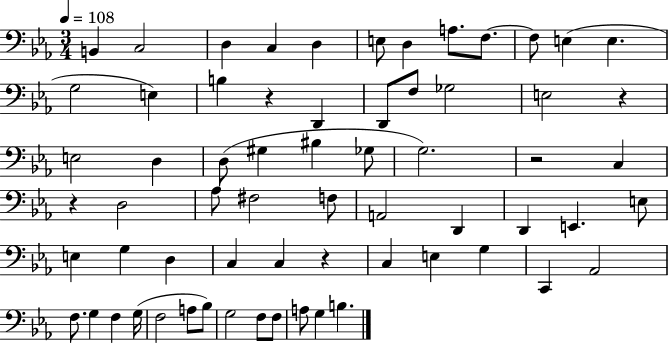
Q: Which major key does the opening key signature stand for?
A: Eb major